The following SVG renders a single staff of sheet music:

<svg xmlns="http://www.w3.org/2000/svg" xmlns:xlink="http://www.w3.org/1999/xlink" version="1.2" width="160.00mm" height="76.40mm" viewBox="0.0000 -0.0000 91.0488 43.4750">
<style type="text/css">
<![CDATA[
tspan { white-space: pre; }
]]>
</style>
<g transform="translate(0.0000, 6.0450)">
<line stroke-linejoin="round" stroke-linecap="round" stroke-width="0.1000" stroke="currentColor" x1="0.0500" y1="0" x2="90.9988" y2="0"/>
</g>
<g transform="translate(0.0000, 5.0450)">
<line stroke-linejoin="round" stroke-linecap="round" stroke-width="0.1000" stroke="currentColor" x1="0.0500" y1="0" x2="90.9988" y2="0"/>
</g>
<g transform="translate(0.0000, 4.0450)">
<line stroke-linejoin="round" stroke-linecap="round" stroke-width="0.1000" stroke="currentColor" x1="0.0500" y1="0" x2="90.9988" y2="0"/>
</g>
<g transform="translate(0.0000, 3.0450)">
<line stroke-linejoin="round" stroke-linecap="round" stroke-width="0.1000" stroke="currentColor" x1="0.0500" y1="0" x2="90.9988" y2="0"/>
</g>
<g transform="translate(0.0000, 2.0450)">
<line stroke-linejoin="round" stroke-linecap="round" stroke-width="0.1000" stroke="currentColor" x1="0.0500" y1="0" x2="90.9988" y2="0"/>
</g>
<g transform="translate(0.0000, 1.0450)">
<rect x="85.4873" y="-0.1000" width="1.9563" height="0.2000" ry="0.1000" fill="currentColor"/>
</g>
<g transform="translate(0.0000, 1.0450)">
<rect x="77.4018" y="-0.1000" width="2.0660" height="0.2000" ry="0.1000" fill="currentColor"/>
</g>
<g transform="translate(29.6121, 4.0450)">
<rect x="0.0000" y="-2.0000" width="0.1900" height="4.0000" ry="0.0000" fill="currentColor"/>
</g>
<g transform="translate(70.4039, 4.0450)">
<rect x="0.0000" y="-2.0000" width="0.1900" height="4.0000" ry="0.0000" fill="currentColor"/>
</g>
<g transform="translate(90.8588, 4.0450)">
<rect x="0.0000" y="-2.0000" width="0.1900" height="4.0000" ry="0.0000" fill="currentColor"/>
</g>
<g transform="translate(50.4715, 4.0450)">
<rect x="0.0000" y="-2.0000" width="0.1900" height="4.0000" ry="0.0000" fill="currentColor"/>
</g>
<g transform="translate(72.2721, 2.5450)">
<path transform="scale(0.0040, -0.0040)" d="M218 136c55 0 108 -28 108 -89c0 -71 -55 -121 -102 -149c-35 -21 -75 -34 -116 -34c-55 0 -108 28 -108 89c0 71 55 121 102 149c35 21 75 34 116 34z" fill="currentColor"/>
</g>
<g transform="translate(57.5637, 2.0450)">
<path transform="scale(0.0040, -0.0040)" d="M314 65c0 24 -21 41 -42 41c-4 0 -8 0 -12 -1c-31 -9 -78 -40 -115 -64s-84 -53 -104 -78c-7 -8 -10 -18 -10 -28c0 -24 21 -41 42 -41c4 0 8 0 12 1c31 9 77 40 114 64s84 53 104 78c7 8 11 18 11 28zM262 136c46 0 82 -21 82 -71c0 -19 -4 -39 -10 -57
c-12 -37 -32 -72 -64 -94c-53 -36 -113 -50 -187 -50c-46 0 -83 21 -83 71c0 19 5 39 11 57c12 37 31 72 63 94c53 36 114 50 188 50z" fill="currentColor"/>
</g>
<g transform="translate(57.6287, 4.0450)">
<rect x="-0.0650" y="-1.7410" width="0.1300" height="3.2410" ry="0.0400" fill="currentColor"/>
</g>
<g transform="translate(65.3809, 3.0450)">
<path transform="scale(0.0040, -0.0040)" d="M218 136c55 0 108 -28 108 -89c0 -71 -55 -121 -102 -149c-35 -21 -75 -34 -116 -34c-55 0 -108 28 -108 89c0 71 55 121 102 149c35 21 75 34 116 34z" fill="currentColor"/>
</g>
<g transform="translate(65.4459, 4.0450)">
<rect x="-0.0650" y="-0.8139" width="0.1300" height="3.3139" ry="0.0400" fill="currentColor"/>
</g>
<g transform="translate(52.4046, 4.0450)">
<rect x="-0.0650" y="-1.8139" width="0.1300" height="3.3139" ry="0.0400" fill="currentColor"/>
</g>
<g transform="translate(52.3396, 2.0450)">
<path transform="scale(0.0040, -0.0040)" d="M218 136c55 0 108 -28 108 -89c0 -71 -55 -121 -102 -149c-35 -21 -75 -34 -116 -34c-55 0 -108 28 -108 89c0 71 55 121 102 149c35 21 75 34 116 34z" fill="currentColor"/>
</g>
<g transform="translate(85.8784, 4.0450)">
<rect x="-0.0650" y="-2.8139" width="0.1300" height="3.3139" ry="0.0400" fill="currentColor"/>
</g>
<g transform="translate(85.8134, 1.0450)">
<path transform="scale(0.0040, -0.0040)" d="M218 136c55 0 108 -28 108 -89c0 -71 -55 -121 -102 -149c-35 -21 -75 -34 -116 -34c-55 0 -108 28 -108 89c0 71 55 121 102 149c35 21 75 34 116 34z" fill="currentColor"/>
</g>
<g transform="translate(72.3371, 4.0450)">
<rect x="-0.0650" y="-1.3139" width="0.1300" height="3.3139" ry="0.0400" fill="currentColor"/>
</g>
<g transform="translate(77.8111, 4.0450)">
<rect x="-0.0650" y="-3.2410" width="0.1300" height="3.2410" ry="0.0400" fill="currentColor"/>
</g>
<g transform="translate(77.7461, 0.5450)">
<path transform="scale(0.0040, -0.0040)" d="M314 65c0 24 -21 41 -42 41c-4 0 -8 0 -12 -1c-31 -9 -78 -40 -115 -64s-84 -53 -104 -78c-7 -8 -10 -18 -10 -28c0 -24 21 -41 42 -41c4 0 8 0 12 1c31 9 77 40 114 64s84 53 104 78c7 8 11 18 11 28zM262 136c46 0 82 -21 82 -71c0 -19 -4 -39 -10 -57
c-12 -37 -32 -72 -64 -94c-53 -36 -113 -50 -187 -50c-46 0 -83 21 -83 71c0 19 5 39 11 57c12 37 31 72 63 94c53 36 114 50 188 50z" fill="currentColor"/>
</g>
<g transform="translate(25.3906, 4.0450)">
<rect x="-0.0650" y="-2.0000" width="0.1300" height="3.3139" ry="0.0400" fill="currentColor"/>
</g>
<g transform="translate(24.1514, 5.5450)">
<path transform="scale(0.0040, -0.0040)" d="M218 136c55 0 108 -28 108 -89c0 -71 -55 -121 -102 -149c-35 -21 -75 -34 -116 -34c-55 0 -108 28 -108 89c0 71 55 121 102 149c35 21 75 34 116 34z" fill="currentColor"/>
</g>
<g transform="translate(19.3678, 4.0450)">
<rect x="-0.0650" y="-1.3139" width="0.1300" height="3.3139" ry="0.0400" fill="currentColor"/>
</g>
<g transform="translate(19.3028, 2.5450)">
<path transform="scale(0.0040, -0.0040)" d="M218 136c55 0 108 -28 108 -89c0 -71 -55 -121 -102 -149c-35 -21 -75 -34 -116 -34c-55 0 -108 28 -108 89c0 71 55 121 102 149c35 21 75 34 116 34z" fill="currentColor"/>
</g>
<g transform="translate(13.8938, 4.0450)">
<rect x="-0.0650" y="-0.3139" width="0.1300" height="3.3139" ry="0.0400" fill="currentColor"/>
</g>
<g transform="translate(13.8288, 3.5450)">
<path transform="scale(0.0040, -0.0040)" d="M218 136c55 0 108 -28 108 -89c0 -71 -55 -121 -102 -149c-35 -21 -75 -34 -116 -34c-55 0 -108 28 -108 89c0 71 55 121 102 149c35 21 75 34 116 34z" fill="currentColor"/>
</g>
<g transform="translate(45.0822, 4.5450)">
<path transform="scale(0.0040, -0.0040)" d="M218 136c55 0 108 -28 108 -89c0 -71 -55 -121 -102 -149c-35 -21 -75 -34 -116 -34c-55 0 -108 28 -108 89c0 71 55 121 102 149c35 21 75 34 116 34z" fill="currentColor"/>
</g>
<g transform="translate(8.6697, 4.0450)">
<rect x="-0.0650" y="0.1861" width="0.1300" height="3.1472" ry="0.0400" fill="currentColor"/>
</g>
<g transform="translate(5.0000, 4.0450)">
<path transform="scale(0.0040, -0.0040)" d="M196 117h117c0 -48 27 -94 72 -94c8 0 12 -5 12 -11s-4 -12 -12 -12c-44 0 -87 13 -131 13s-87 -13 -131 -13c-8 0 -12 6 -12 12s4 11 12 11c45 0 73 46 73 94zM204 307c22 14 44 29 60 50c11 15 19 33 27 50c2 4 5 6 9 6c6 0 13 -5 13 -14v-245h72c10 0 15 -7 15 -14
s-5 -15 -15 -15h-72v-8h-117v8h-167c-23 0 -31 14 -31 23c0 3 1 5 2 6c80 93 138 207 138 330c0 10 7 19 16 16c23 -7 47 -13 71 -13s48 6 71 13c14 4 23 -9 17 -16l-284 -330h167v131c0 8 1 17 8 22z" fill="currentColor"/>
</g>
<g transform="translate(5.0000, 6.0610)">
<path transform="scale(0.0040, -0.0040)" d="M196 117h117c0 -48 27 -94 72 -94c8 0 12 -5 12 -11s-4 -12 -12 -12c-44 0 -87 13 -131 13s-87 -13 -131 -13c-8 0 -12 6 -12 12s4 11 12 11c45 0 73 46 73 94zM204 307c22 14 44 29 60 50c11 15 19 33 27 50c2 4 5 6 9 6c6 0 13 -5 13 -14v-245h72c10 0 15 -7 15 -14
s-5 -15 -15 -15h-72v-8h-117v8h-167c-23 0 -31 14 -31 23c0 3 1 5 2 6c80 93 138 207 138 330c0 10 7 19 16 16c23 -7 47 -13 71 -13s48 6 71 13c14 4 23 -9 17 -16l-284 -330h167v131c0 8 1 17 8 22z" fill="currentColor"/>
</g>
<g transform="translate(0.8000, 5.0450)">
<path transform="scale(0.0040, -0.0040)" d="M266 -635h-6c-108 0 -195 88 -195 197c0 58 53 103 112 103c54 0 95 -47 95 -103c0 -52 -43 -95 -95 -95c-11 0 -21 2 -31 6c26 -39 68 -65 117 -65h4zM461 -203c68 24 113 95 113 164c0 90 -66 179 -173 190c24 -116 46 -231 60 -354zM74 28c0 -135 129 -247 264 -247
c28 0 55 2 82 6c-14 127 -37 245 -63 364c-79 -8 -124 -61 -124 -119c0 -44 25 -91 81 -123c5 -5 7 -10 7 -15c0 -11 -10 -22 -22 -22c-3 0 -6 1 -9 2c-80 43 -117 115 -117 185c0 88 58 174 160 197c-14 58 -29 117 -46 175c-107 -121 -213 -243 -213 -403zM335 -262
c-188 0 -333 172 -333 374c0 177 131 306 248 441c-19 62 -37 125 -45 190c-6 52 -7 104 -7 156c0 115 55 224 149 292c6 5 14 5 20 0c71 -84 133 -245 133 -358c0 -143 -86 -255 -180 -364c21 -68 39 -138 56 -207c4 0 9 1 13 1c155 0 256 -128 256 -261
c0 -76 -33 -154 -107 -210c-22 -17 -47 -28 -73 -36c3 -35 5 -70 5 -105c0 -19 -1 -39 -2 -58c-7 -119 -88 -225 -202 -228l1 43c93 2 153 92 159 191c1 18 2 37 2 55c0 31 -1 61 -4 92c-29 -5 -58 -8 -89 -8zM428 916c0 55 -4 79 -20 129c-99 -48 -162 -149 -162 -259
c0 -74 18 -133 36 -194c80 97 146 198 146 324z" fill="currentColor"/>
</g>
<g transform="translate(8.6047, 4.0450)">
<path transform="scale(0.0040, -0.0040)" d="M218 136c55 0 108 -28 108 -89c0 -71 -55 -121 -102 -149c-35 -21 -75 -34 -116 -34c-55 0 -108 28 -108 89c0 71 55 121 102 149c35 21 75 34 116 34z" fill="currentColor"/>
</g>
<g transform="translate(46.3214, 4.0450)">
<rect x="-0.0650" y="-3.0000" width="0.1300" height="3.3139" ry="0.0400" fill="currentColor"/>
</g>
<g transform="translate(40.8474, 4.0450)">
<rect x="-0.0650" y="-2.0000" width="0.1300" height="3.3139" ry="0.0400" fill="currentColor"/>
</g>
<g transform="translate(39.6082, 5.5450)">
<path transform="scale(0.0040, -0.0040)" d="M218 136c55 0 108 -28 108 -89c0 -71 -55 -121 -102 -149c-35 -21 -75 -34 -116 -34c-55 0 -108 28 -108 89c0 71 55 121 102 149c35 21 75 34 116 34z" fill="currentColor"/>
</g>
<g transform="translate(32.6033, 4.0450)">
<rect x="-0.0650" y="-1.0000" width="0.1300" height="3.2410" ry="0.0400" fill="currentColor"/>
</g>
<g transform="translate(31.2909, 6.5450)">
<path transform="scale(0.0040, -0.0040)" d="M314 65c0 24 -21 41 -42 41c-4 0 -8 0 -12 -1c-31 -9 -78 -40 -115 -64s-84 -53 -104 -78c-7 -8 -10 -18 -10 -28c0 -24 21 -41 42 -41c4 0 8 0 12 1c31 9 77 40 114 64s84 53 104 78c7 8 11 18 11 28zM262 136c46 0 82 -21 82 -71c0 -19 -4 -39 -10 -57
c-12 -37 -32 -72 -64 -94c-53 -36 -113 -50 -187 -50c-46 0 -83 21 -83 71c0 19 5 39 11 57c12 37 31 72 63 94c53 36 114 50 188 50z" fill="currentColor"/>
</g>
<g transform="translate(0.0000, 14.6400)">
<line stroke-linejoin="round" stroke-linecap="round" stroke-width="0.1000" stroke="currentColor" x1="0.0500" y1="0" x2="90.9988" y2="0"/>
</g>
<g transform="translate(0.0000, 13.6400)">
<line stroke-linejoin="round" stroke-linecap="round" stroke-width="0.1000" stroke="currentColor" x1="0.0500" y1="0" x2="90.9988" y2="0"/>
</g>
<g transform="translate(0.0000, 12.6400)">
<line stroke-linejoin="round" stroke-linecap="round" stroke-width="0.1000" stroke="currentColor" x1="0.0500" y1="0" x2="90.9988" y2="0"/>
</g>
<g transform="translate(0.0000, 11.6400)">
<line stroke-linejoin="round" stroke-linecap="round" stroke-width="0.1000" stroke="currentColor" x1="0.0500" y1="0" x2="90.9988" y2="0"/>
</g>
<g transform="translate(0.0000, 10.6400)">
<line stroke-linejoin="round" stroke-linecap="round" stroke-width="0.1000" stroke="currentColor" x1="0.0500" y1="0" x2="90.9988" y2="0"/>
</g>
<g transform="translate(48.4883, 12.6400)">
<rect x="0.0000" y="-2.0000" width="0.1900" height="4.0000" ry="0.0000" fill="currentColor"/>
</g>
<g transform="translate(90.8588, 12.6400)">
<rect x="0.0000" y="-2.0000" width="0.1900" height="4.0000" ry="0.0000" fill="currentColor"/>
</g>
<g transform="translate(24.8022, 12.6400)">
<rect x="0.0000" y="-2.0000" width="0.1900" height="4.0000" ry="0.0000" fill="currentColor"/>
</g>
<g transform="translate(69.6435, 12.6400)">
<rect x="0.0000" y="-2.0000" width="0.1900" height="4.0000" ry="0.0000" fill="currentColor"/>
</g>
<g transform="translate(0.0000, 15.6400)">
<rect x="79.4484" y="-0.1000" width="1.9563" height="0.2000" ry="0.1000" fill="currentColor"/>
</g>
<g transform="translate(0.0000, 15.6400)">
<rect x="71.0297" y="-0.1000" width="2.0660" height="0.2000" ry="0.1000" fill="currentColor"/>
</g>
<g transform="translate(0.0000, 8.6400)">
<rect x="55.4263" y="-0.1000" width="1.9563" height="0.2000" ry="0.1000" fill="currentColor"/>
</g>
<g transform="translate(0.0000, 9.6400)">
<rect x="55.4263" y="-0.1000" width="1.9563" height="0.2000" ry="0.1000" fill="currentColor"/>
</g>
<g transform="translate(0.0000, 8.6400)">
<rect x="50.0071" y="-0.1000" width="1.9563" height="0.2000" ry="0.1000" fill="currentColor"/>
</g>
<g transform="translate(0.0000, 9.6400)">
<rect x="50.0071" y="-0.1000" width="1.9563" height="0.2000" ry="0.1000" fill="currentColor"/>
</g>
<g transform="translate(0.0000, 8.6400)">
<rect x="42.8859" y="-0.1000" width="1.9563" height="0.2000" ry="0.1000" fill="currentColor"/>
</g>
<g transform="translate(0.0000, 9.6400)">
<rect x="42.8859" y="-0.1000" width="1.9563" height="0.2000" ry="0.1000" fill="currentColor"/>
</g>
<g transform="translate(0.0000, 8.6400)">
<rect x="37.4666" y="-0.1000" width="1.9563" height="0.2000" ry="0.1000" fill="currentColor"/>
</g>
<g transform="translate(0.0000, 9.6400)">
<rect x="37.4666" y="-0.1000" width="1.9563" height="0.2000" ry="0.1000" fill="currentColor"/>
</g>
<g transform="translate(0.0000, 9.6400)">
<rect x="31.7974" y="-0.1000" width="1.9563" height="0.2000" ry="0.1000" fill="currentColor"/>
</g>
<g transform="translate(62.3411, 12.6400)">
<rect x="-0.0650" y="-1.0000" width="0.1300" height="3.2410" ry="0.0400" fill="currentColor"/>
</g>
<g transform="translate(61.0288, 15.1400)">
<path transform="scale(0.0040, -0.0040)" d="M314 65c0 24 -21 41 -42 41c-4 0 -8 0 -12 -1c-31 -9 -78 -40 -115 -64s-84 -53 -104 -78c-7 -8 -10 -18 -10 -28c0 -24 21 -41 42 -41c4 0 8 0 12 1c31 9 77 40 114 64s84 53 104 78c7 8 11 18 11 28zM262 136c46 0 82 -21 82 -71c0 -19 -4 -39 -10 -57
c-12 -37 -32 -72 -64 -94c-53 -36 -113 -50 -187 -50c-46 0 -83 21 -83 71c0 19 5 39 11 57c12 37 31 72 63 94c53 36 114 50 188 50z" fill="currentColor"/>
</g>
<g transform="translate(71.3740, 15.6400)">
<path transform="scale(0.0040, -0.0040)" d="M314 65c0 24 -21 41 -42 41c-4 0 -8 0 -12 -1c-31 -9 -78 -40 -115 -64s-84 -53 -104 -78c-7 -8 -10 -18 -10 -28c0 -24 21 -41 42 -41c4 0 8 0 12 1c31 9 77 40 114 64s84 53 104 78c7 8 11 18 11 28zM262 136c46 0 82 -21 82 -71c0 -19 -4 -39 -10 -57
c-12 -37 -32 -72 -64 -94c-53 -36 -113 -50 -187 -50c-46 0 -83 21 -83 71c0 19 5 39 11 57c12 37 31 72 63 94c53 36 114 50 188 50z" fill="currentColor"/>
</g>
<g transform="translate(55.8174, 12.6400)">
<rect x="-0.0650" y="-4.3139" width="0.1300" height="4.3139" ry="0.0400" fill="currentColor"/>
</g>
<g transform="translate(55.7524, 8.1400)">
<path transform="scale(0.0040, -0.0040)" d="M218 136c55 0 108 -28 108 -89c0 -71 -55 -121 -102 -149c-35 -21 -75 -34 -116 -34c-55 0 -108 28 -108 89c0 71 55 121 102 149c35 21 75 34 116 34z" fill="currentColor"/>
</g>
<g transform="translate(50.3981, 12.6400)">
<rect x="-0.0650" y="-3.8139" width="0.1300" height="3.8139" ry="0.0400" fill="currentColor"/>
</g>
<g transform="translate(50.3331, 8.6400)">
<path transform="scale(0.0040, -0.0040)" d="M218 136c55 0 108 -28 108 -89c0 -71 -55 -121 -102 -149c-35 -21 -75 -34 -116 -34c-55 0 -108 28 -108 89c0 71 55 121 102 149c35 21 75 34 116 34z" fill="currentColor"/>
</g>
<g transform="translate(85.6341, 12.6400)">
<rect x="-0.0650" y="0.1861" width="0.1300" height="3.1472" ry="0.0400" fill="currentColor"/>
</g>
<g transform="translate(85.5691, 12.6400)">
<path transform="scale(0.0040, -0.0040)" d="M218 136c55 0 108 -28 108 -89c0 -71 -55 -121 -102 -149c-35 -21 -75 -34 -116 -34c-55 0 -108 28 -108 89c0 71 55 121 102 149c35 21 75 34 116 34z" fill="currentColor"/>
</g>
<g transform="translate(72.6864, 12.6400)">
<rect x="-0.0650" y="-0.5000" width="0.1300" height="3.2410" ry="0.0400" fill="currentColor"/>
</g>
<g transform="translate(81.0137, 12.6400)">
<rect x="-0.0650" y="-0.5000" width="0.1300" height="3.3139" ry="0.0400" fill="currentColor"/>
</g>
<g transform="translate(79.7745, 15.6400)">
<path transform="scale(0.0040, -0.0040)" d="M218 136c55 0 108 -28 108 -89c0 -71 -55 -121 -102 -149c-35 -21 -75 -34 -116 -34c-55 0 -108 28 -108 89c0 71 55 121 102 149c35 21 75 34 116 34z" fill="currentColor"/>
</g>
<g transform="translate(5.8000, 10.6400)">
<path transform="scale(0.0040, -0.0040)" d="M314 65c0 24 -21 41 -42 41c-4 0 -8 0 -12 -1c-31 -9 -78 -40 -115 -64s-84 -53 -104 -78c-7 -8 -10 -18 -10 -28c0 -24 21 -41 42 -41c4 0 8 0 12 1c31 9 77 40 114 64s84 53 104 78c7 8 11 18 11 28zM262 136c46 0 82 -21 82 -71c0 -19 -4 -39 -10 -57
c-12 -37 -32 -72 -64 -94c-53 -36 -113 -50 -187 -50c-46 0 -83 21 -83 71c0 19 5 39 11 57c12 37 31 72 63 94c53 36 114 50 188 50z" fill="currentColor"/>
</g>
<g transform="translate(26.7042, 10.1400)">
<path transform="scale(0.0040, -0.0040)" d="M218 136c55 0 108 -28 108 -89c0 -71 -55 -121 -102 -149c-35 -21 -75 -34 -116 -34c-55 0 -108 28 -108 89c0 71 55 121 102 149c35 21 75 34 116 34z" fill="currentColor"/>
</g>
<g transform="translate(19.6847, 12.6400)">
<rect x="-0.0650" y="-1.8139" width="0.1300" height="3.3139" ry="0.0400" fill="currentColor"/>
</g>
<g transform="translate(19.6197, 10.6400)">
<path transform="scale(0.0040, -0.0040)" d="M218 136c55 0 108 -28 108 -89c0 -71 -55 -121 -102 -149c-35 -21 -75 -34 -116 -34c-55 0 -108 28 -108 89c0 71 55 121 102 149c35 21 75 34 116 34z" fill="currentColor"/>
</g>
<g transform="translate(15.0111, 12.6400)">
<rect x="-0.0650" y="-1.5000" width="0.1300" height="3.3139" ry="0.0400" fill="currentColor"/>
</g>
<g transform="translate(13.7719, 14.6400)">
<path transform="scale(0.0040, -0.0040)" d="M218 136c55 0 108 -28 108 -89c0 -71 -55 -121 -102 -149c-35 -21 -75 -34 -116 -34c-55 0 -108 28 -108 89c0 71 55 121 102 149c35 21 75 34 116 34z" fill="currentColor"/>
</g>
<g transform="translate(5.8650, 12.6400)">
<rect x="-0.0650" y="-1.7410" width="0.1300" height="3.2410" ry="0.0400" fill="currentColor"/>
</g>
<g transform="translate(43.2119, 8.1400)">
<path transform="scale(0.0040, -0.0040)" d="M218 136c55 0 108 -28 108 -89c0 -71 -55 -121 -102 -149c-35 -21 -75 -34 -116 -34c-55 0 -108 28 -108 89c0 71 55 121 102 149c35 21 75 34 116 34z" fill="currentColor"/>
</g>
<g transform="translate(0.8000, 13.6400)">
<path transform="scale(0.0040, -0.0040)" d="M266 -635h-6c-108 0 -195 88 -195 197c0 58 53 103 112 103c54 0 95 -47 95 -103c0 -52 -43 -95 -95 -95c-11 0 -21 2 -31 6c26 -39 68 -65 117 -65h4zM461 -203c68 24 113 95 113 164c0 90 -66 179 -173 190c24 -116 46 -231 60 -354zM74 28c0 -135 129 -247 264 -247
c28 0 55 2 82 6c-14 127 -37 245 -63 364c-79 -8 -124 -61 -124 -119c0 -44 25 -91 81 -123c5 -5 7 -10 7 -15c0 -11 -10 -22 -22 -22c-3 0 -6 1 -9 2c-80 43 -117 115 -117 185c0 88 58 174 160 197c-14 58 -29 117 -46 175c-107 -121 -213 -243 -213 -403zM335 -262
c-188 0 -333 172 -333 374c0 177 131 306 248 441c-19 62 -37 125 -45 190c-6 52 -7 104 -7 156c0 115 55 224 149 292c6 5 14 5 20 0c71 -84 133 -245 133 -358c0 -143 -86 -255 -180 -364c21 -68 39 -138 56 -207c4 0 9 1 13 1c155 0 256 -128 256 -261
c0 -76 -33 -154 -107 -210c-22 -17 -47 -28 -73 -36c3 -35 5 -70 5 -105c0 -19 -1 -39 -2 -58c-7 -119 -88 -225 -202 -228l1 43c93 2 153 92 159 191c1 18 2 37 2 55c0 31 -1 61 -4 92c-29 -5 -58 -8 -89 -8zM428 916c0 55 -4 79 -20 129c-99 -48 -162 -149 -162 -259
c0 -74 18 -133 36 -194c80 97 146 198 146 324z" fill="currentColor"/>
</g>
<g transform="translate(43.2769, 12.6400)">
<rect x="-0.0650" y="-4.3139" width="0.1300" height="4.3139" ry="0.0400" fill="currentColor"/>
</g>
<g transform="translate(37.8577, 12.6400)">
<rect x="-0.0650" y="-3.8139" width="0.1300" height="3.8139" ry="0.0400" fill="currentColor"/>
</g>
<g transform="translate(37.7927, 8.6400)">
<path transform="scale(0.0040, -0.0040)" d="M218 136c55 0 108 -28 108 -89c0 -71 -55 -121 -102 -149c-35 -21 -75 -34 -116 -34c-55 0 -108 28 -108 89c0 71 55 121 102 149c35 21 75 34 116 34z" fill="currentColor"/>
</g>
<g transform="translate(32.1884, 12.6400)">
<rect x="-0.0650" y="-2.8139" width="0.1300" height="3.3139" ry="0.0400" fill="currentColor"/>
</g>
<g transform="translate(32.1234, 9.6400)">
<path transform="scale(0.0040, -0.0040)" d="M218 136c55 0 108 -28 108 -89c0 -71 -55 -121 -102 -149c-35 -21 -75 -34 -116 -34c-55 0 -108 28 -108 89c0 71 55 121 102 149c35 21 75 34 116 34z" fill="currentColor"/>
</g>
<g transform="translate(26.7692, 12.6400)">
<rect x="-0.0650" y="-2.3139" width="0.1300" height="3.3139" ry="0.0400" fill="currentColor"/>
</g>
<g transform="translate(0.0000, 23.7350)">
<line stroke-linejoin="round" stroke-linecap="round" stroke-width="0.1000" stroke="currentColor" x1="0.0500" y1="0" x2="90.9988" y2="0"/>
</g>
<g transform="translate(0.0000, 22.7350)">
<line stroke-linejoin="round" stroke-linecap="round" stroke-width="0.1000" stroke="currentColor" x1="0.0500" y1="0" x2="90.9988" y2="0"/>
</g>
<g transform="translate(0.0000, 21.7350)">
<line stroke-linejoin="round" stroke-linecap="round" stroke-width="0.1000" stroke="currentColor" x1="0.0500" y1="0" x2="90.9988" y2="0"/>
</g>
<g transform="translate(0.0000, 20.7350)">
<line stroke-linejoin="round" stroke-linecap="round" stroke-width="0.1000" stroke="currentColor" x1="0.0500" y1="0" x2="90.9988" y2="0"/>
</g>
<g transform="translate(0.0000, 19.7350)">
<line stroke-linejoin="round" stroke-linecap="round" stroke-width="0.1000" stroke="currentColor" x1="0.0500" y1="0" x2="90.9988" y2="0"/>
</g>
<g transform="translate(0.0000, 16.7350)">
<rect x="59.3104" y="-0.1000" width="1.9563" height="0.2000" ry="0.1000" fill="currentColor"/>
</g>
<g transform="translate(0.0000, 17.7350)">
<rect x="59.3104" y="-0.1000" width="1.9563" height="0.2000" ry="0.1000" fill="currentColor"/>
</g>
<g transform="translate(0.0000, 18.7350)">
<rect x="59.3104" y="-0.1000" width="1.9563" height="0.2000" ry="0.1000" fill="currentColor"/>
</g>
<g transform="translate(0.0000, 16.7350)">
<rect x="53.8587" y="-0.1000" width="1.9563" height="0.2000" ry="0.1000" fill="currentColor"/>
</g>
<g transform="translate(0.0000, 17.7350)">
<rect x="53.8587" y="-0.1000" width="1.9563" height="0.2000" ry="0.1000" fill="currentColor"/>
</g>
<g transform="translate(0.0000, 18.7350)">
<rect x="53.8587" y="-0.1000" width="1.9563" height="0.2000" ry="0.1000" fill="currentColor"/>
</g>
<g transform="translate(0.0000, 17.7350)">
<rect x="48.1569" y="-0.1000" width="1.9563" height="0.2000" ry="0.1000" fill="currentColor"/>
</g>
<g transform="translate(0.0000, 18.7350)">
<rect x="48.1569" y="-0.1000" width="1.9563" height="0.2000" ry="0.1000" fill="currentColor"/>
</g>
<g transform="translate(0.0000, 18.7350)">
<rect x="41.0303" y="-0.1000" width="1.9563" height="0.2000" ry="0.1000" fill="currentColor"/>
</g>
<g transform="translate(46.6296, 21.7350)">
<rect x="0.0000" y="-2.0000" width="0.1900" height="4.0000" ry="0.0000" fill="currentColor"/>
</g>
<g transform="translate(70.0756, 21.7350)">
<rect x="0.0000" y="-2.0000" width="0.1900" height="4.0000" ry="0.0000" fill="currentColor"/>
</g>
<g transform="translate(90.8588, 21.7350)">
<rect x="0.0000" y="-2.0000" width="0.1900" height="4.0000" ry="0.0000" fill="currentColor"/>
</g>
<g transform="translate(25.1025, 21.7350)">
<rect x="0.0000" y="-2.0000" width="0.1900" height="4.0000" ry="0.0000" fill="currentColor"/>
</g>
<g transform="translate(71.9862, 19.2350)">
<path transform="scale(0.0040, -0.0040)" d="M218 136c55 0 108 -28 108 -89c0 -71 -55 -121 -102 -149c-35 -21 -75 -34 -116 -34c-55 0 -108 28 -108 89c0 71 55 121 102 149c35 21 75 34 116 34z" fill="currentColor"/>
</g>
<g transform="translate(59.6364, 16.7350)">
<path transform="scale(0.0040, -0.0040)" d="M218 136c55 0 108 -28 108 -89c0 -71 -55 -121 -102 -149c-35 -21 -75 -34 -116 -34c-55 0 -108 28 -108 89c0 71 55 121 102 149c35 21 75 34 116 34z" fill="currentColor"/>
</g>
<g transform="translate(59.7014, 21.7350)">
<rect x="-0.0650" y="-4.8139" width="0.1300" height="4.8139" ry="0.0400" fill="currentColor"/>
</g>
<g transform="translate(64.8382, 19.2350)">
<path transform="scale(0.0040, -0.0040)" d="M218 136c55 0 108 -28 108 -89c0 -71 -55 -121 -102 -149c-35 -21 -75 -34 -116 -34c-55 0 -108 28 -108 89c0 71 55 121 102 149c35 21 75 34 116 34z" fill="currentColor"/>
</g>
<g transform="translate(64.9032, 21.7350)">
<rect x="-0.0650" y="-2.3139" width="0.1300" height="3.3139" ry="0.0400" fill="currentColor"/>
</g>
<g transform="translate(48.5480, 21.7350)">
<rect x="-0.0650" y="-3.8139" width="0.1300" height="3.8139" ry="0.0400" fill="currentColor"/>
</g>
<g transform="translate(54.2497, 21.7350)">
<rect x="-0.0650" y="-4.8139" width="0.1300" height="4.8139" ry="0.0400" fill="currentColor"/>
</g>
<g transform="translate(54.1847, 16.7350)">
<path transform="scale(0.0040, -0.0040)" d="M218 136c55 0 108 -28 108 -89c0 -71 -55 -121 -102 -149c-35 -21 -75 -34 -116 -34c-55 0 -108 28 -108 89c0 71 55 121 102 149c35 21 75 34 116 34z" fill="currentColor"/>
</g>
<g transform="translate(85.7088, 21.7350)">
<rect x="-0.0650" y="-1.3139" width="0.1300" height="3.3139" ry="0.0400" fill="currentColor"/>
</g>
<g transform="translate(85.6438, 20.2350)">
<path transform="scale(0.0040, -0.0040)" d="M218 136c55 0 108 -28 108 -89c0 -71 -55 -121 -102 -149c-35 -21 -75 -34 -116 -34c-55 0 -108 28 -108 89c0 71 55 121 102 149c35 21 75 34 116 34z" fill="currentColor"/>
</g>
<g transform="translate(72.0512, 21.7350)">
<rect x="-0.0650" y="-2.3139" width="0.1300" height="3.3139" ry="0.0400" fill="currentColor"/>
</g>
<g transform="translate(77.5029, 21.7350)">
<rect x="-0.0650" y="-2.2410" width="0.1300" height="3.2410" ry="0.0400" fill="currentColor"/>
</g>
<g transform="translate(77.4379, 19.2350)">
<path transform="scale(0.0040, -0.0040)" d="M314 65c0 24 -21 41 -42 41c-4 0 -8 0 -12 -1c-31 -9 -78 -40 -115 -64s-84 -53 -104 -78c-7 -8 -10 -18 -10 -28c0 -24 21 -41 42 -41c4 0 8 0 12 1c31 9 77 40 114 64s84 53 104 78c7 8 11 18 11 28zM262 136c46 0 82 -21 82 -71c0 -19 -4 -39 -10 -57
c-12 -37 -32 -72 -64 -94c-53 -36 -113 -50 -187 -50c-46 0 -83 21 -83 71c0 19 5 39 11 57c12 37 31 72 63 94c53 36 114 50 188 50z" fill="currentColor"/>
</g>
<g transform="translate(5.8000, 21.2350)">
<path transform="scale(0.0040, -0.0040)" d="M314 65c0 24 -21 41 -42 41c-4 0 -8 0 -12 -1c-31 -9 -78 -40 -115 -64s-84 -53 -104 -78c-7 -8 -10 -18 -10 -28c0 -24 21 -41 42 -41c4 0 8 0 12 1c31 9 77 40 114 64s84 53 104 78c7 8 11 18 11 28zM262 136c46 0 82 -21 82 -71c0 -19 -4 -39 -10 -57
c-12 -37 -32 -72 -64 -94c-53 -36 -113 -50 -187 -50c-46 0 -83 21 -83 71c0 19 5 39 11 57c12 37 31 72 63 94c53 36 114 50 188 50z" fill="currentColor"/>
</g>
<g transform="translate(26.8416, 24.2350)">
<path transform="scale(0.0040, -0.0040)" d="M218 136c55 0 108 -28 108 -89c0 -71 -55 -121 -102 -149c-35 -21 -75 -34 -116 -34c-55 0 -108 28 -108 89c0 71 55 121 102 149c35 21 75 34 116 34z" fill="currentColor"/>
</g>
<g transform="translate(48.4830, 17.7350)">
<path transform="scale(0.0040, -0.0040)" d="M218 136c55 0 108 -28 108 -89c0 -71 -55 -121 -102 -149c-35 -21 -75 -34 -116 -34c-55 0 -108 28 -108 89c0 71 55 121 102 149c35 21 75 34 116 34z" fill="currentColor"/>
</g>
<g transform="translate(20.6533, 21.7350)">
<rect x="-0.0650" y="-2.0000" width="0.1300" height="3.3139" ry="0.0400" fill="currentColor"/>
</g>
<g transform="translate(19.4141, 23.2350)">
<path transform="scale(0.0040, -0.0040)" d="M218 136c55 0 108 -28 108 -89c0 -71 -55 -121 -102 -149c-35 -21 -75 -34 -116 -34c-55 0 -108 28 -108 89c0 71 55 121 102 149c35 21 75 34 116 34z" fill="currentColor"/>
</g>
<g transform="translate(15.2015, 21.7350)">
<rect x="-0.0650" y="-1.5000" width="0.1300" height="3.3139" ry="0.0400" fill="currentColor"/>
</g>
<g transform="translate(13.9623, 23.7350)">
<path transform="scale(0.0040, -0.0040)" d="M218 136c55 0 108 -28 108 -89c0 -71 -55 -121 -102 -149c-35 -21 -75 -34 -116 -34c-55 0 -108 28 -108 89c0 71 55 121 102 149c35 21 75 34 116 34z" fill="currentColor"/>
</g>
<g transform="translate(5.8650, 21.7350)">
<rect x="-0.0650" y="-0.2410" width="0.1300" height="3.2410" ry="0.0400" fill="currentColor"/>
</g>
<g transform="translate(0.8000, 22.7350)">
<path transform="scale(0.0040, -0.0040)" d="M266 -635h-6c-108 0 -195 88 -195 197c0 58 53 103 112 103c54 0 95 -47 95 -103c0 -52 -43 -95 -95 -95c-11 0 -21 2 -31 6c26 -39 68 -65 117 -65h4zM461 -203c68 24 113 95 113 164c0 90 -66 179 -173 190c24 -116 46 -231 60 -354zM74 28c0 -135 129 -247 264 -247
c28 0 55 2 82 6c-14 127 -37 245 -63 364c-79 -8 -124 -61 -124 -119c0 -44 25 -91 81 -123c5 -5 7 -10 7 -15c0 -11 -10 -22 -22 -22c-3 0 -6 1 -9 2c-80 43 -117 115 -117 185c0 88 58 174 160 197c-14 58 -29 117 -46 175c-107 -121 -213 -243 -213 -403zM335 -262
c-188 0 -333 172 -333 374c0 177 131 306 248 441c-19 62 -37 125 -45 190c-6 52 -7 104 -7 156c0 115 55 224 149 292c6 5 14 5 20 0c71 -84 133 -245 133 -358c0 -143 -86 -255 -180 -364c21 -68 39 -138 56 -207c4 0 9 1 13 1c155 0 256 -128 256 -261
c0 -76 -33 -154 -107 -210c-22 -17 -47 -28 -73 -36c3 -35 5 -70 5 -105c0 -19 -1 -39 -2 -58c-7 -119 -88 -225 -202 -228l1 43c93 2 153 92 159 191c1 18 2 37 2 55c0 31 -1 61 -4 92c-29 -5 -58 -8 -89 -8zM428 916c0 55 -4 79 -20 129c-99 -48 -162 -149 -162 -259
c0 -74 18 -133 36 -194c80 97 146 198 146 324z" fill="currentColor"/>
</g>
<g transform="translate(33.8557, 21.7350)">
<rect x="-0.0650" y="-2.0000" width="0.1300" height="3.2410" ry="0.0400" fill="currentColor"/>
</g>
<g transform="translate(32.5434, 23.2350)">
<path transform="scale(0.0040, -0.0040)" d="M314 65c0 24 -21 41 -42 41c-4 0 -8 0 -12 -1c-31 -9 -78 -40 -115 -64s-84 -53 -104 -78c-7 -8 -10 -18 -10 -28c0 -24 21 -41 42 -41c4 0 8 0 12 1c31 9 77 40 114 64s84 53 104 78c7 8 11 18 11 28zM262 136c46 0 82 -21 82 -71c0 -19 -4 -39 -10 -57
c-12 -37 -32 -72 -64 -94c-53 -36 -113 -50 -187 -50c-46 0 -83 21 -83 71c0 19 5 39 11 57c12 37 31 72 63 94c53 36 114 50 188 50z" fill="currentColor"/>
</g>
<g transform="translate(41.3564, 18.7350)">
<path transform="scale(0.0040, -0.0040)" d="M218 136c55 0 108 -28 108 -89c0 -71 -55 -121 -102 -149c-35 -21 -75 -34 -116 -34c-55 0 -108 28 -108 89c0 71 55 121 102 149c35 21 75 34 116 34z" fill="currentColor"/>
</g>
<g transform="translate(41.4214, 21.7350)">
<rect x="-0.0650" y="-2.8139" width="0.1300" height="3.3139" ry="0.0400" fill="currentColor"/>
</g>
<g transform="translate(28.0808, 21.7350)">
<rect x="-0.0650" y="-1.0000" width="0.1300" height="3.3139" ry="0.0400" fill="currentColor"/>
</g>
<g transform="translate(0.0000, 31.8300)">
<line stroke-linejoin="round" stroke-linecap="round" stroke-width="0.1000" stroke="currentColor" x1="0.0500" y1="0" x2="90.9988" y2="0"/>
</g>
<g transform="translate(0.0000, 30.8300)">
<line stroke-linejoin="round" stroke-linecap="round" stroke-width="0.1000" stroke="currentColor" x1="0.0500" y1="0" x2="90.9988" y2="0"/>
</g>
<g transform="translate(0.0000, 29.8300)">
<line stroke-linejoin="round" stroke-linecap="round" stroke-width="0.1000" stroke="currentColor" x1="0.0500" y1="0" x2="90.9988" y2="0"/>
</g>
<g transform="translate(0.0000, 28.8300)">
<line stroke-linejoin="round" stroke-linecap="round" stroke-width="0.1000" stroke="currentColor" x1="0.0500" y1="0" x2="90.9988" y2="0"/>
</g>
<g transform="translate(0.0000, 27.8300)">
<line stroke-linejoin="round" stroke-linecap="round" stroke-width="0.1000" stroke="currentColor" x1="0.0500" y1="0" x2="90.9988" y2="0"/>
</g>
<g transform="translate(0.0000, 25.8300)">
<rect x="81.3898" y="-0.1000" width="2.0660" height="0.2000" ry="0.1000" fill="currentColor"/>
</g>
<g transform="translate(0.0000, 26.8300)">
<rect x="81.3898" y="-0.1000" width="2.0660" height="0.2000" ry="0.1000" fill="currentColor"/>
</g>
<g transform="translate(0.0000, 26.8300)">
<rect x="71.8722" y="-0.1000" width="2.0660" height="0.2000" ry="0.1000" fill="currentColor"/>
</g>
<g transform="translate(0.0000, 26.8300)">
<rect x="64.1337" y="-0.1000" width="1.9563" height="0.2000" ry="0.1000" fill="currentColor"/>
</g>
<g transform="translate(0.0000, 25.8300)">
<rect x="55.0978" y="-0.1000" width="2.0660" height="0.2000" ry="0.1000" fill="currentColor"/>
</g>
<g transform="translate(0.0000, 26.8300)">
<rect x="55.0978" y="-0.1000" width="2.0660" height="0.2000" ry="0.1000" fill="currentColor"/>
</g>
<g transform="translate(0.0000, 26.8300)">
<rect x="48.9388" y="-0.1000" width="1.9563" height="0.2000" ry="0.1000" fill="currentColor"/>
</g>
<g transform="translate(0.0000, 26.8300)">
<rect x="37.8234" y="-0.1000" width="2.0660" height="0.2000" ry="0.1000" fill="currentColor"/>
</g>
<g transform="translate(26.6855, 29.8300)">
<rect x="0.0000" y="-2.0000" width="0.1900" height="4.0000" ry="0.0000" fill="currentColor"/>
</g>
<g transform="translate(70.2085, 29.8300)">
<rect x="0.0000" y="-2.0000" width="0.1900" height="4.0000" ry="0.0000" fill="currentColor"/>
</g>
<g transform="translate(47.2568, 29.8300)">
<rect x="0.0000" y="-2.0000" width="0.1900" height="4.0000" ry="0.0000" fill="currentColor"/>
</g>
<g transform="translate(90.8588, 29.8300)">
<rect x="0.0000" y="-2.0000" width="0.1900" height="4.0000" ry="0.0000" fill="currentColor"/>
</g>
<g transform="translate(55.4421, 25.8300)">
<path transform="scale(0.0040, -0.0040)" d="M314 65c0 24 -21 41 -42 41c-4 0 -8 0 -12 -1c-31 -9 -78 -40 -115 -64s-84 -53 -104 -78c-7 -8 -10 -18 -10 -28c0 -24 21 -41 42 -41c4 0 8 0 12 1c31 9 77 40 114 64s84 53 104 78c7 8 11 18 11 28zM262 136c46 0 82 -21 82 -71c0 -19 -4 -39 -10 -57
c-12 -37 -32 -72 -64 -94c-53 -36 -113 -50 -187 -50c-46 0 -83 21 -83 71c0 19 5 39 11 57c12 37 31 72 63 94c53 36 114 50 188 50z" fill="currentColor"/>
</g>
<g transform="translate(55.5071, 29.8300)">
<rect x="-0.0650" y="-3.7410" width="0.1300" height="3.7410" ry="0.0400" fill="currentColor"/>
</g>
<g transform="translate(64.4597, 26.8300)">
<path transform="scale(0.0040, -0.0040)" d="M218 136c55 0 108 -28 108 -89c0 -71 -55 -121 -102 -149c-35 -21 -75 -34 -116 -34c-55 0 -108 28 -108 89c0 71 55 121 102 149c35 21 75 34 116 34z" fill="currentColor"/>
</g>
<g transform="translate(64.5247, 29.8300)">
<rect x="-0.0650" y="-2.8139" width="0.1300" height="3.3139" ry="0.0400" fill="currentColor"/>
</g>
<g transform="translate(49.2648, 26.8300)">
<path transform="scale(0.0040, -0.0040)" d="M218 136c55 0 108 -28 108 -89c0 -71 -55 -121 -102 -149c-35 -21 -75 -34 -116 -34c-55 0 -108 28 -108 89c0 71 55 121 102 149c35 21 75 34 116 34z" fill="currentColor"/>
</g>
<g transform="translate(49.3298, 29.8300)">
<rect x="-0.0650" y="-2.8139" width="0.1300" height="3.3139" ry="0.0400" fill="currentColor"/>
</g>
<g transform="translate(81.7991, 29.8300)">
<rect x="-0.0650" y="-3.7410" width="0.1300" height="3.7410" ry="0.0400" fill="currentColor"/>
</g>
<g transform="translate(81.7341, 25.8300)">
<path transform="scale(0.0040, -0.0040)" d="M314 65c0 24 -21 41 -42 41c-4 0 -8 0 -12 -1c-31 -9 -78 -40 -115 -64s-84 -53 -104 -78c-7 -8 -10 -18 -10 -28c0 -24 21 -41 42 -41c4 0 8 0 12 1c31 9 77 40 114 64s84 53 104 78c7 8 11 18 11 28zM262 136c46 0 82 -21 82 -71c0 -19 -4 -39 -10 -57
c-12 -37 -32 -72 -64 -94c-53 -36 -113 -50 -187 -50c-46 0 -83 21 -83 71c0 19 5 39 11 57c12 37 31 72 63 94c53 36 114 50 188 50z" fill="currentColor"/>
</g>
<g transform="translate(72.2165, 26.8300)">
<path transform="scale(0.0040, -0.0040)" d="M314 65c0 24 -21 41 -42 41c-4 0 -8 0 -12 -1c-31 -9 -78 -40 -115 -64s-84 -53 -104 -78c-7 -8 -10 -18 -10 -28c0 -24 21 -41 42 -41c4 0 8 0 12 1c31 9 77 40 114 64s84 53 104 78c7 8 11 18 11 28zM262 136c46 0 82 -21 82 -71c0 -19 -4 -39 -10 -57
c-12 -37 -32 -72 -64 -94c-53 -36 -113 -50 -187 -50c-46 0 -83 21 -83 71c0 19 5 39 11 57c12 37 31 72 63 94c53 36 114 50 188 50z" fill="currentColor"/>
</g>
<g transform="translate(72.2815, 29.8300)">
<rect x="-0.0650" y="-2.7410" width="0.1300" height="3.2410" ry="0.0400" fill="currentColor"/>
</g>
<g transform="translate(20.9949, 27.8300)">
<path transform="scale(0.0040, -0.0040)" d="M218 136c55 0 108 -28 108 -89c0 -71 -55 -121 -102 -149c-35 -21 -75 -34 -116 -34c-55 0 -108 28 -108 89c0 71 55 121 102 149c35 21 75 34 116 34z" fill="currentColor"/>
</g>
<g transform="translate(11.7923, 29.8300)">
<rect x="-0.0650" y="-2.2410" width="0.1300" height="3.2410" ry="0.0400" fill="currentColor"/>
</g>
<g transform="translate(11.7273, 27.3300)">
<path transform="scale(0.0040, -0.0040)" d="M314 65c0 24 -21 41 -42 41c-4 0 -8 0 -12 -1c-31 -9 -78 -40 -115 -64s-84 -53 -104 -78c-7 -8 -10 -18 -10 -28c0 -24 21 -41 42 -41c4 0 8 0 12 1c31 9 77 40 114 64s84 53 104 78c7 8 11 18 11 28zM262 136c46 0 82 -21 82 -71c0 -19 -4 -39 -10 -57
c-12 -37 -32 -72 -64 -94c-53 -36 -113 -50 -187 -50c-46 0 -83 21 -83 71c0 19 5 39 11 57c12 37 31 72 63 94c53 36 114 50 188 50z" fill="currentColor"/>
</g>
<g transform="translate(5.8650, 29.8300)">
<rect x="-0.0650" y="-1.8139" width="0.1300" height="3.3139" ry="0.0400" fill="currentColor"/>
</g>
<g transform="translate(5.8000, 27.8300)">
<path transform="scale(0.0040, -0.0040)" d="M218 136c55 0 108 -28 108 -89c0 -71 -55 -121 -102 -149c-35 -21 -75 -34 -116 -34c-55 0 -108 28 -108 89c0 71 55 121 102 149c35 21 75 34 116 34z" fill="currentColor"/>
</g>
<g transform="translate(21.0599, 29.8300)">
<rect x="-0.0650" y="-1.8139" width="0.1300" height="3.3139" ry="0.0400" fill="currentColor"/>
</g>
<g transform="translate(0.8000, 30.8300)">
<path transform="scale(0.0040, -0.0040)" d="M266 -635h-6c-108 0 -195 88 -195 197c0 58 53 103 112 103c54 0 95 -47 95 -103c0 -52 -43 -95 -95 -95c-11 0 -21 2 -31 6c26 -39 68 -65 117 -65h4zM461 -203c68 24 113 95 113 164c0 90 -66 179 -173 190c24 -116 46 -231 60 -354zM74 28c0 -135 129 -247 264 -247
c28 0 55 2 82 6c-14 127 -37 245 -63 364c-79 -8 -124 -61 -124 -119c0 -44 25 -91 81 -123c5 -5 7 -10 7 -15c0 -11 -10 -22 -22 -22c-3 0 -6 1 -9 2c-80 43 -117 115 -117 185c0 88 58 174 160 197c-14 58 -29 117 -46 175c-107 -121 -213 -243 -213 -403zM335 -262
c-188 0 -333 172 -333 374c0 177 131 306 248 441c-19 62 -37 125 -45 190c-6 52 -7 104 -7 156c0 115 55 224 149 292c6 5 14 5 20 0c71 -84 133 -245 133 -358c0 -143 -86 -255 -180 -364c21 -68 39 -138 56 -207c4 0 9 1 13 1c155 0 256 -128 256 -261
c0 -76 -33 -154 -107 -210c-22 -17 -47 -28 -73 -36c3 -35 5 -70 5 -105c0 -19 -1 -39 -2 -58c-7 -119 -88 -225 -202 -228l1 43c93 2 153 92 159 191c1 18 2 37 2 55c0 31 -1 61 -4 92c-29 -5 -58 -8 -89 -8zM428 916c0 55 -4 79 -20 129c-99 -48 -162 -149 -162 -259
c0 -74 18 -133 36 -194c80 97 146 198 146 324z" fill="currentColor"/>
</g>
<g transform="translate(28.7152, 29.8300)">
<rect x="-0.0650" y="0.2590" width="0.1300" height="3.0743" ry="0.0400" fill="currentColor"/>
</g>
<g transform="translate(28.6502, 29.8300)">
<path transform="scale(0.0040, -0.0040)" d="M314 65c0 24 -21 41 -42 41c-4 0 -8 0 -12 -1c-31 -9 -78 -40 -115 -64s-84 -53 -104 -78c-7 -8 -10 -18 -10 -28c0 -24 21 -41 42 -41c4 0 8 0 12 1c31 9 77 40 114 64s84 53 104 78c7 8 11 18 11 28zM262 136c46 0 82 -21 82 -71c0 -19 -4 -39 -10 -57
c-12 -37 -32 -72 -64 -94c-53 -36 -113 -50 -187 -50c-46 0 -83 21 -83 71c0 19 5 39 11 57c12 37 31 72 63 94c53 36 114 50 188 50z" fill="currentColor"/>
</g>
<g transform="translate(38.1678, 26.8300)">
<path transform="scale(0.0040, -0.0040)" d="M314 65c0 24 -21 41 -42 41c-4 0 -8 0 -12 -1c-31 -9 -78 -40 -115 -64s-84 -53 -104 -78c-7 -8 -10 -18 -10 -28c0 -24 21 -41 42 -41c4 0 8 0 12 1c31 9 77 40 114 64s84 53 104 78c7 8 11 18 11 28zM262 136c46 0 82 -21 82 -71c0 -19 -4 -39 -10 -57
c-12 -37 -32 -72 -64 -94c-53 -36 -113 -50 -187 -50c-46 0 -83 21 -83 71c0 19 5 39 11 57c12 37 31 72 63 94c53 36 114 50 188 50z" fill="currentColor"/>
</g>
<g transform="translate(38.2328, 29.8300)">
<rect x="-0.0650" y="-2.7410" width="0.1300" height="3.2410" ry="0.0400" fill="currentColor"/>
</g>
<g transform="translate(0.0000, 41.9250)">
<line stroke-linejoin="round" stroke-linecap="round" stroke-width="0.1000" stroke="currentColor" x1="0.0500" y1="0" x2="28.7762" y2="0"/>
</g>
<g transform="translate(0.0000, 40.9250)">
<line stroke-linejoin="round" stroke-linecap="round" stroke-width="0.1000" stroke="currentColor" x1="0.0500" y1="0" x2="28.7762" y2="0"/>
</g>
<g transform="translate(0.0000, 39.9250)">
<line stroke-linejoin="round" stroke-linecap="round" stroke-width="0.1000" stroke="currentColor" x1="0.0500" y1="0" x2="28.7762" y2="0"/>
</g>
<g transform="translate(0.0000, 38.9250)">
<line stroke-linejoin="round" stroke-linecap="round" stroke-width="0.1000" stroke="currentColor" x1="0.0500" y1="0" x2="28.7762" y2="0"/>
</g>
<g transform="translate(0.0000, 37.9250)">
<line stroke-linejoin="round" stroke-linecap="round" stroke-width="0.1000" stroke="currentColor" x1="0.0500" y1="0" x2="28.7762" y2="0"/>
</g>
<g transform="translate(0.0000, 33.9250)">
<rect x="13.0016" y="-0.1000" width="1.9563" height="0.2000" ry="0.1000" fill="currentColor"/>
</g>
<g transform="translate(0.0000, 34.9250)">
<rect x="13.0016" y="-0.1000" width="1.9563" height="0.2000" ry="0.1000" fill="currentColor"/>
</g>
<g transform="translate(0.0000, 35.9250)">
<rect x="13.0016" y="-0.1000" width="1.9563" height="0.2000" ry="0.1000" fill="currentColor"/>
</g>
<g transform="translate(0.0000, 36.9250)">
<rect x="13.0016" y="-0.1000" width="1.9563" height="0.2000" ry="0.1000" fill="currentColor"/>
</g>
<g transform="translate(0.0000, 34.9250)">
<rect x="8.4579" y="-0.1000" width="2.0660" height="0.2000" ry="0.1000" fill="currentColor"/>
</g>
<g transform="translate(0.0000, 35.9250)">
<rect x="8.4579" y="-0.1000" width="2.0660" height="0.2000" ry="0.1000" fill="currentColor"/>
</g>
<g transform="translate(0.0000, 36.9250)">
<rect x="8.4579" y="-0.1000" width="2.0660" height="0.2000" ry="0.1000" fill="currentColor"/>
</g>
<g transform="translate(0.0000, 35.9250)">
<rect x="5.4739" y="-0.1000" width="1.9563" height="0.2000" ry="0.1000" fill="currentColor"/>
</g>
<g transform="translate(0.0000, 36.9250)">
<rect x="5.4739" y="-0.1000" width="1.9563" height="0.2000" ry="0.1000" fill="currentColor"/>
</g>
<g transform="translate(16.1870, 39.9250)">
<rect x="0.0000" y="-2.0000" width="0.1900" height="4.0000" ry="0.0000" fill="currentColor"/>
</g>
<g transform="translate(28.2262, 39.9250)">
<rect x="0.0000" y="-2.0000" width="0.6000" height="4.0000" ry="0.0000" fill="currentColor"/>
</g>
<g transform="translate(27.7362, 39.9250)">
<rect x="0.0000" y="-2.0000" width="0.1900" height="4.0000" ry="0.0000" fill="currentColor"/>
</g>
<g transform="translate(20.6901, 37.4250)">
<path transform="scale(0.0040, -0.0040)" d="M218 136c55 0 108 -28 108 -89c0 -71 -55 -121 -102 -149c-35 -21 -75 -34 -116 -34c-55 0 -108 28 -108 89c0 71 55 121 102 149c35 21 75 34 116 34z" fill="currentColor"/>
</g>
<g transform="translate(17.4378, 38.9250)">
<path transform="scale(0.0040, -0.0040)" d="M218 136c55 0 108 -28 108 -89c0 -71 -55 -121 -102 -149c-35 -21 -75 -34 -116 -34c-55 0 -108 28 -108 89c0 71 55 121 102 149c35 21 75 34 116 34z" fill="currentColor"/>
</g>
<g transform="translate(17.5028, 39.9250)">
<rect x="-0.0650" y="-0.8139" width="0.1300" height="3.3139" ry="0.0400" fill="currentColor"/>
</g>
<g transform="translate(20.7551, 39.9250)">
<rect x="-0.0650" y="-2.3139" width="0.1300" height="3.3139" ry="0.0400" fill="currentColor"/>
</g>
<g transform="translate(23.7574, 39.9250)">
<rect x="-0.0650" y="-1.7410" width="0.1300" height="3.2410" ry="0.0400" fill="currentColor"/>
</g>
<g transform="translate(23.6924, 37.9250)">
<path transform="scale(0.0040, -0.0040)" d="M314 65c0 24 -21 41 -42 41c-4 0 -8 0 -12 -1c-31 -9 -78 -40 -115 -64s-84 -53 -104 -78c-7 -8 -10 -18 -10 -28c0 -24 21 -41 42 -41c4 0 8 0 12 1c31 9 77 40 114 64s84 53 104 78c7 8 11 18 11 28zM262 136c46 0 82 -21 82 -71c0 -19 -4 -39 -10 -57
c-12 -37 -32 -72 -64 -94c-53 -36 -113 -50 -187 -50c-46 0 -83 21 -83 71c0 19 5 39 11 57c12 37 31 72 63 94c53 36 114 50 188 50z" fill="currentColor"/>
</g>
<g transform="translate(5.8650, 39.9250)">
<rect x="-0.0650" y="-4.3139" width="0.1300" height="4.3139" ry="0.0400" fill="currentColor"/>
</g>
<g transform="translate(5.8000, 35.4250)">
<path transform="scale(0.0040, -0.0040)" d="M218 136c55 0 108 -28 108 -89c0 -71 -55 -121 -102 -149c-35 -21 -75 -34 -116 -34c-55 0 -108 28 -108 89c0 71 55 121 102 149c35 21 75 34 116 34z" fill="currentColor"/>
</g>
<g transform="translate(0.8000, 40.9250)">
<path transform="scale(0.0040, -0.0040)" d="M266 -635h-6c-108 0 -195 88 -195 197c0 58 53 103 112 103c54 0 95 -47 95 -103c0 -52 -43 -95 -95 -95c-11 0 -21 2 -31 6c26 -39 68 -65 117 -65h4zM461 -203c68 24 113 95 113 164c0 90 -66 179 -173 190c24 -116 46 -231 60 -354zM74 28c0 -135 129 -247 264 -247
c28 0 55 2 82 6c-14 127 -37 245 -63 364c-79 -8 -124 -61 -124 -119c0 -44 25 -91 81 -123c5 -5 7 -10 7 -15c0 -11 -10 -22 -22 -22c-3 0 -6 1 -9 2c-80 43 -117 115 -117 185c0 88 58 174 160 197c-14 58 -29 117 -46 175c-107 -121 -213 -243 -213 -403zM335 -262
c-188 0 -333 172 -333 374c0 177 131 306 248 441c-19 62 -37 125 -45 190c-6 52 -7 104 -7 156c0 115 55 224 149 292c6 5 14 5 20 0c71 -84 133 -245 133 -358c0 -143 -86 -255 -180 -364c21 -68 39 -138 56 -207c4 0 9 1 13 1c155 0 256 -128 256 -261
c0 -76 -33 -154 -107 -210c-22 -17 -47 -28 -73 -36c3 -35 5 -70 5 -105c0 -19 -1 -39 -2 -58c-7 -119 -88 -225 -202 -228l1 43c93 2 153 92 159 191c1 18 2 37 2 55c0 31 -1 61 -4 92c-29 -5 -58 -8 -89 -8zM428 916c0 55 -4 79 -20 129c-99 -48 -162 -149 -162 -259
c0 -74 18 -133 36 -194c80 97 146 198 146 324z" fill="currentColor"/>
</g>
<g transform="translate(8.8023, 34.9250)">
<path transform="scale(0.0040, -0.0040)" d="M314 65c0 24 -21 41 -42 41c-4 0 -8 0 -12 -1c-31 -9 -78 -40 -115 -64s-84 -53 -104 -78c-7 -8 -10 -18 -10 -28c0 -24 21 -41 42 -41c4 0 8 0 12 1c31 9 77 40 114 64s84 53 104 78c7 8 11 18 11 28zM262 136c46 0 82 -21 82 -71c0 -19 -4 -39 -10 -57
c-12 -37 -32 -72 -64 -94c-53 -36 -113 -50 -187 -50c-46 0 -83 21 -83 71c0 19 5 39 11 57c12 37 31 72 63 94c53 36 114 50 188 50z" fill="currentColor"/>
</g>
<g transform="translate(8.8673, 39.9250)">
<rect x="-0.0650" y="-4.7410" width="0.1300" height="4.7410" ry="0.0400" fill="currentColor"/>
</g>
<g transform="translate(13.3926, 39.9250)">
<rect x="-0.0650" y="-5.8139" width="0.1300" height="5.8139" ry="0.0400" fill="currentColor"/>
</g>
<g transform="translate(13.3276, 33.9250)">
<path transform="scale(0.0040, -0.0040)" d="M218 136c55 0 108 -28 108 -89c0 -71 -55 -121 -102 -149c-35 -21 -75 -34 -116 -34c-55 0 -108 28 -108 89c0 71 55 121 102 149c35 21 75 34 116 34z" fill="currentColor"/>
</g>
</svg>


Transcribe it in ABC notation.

X:1
T:
M:4/4
L:1/8
K:C
B2 c2 e2 F2 | D4 F2 A2 | f2 f4 d2 | e2 b4 a2 |
f4 E2 f2 | g2 a2 c'2 d'2 | c'2 d'2 D4 | C4 C2 B2 |
c4 E2 F2 | D2 F4 a2 | c'2 e'2 e'2 g2 | g2 g4 e2 |
f2 g4 f2 | B4 a4 | a2 c'4 a2 | a4 c'4 |
d'2 e'4 g'2 | d2 g2 f4 |]